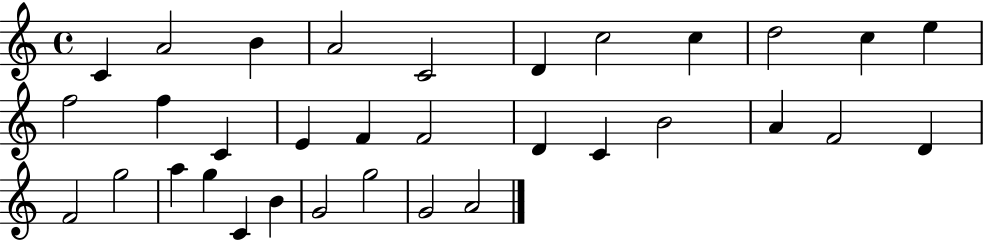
C4/q A4/h B4/q A4/h C4/h D4/q C5/h C5/q D5/h C5/q E5/q F5/h F5/q C4/q E4/q F4/q F4/h D4/q C4/q B4/h A4/q F4/h D4/q F4/h G5/h A5/q G5/q C4/q B4/q G4/h G5/h G4/h A4/h